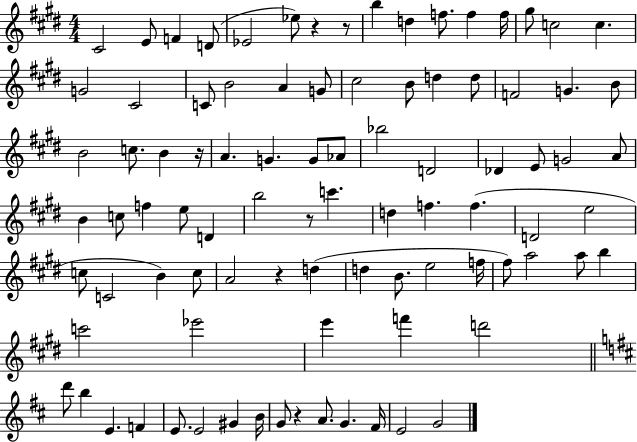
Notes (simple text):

C#4/h E4/e F4/q D4/e Eb4/h Eb5/e R/q R/e B5/q D5/q F5/e. F5/q F5/s G#5/e C5/h C5/q. G4/h C#4/h C4/e B4/h A4/q G4/e C#5/h B4/e D5/q D5/e F4/h G4/q. B4/e B4/h C5/e. B4/q R/s A4/q. G4/q. G4/e Ab4/e Bb5/h D4/h Db4/q E4/e G4/h A4/e B4/q C5/e F5/q E5/e D4/q B5/h R/e C6/q. D5/q F5/q. F5/q. D4/h E5/h C5/e C4/h B4/q C5/e A4/h R/q D5/q D5/q B4/e. E5/h F5/s F#5/e A5/h A5/e B5/q C6/h Eb6/h E6/q F6/q D6/h D6/e B5/q E4/q. F4/q E4/e. E4/h G#4/q B4/s G4/e R/q A4/e. G4/q. F#4/s E4/h G4/h